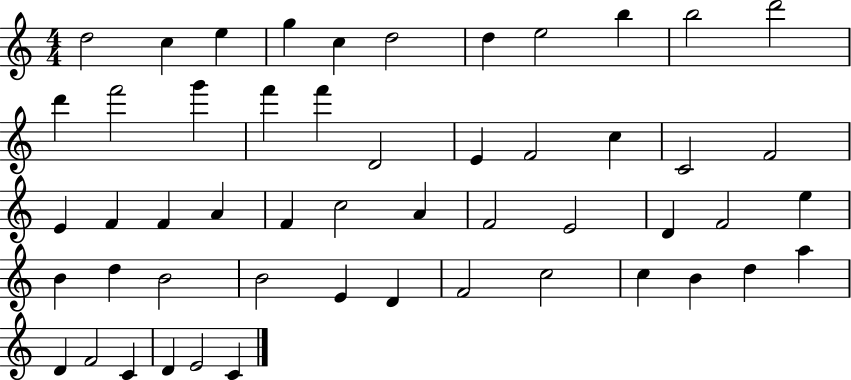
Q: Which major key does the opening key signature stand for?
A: C major